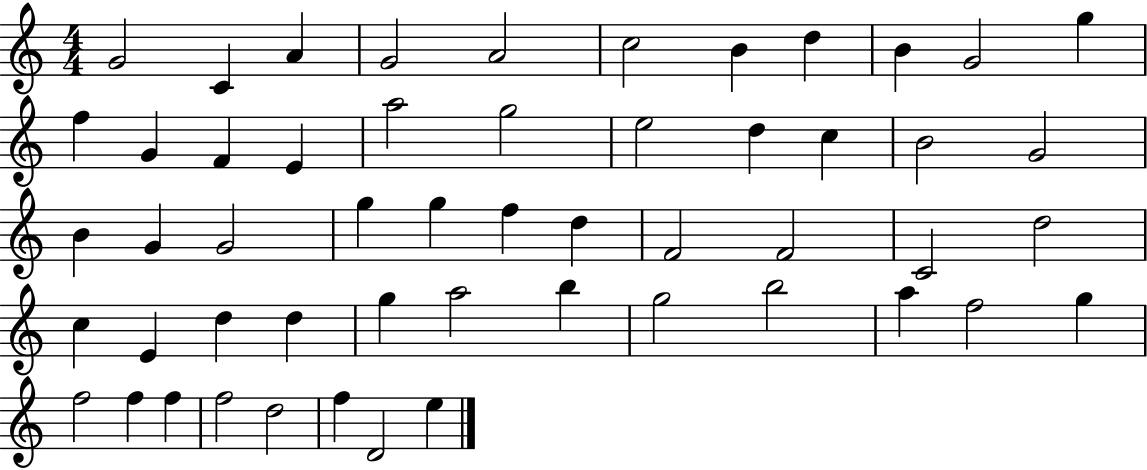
G4/h C4/q A4/q G4/h A4/h C5/h B4/q D5/q B4/q G4/h G5/q F5/q G4/q F4/q E4/q A5/h G5/h E5/h D5/q C5/q B4/h G4/h B4/q G4/q G4/h G5/q G5/q F5/q D5/q F4/h F4/h C4/h D5/h C5/q E4/q D5/q D5/q G5/q A5/h B5/q G5/h B5/h A5/q F5/h G5/q F5/h F5/q F5/q F5/h D5/h F5/q D4/h E5/q